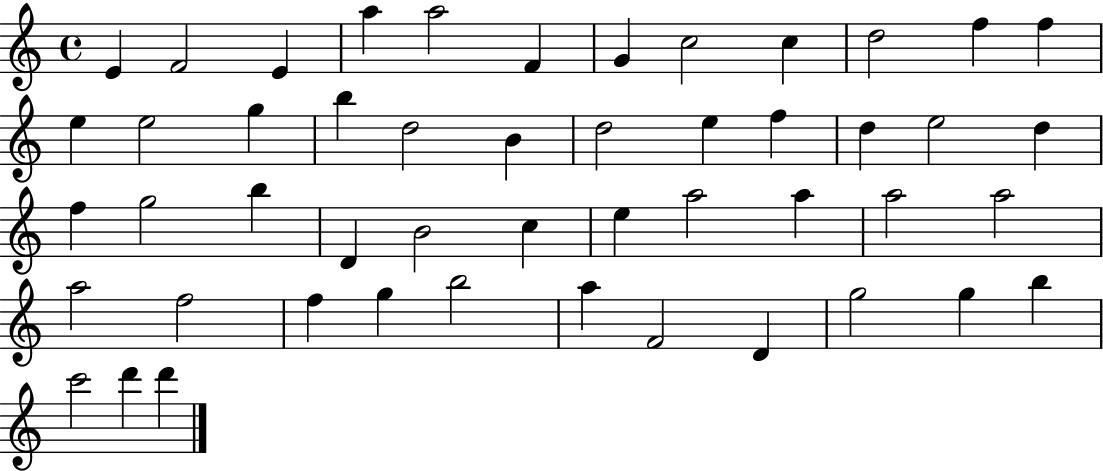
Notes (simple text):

E4/q F4/h E4/q A5/q A5/h F4/q G4/q C5/h C5/q D5/h F5/q F5/q E5/q E5/h G5/q B5/q D5/h B4/q D5/h E5/q F5/q D5/q E5/h D5/q F5/q G5/h B5/q D4/q B4/h C5/q E5/q A5/h A5/q A5/h A5/h A5/h F5/h F5/q G5/q B5/h A5/q F4/h D4/q G5/h G5/q B5/q C6/h D6/q D6/q